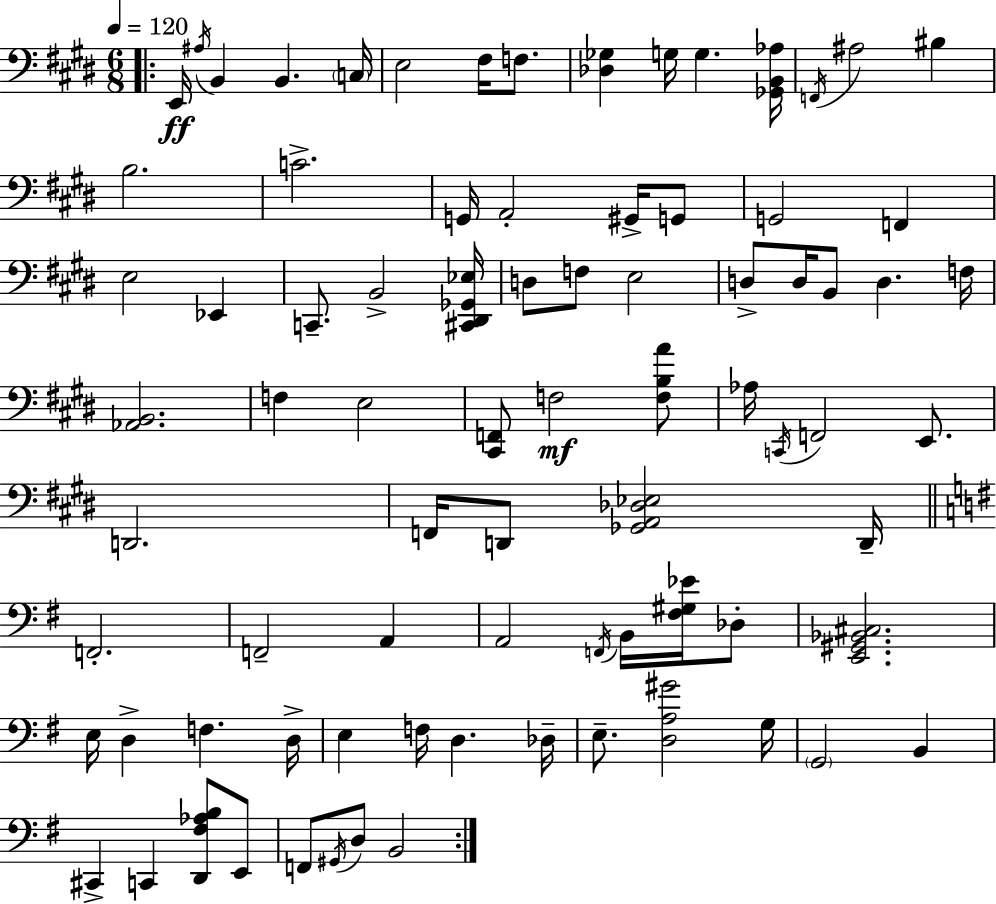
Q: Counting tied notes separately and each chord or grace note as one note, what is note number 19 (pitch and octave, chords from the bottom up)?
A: A2